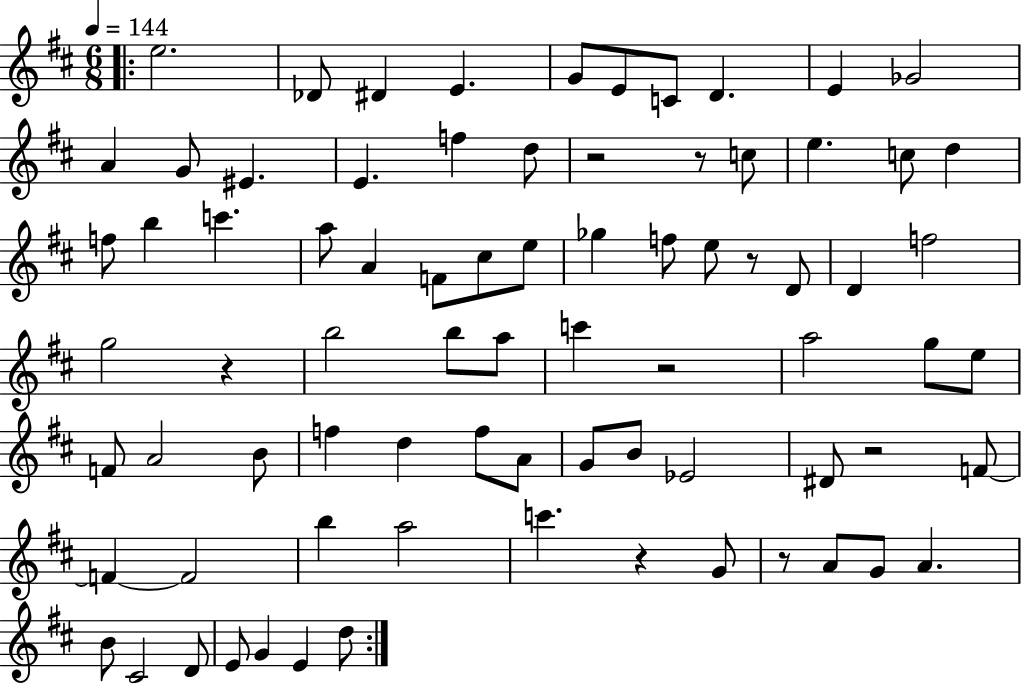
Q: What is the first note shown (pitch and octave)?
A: E5